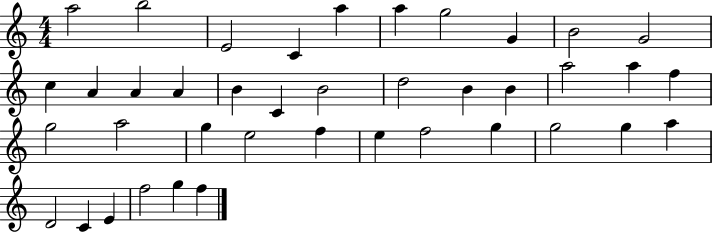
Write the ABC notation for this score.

X:1
T:
M:4/4
L:1/8
K:C
a4 b4 | E4 C2 a2 | a2 g4 G2 | B4 G4 |
c2 A2 A2 A2 | B2 C2 B4 | d4 B2 B2 | a4 a2 f2 |
g4 a4 | g2 e4 f2 | e2 f4 g2 | g4 g2 a2 |
D4 C2 E2 | f4 g2 f2 |]